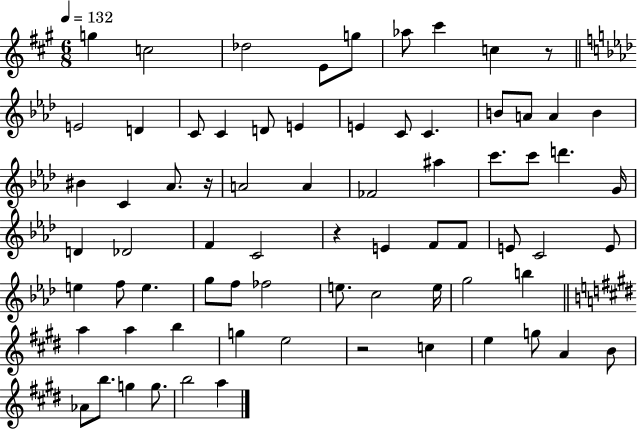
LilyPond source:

{
  \clef treble
  \numericTimeSignature
  \time 6/8
  \key a \major
  \tempo 4 = 132
  g''4 c''2 | des''2 e'8 g''8 | aes''8 cis'''4 c''4 r8 | \bar "||" \break \key aes \major e'2 d'4 | c'8 c'4 d'8 e'4 | e'4 c'8 c'4. | b'8 a'8 a'4 b'4 | \break bis'4 c'4 aes'8. r16 | a'2 a'4 | fes'2 ais''4 | c'''8. c'''8 d'''4. g'16 | \break d'4 des'2 | f'4 c'2 | r4 e'4 f'8 f'8 | e'8 c'2 e'8 | \break e''4 f''8 e''4. | g''8 f''8 fes''2 | e''8. c''2 e''16 | g''2 b''4 | \break \bar "||" \break \key e \major a''4 a''4 b''4 | g''4 e''2 | r2 c''4 | e''4 g''8 a'4 b'8 | \break aes'8 b''8. g''4 g''8. | b''2 a''4 | \bar "|."
}